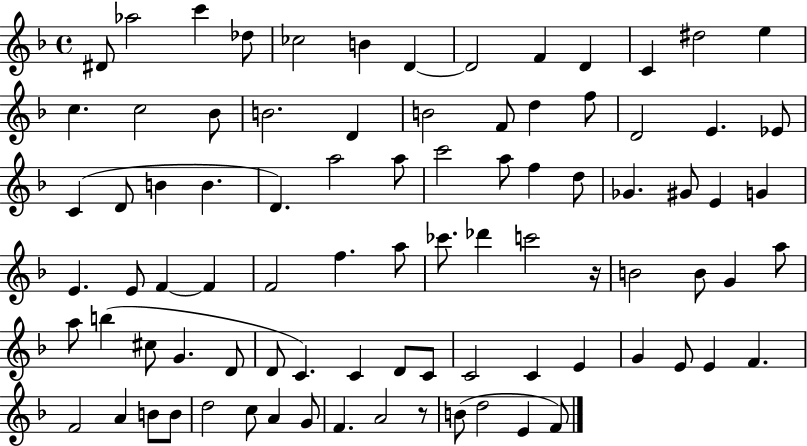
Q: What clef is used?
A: treble